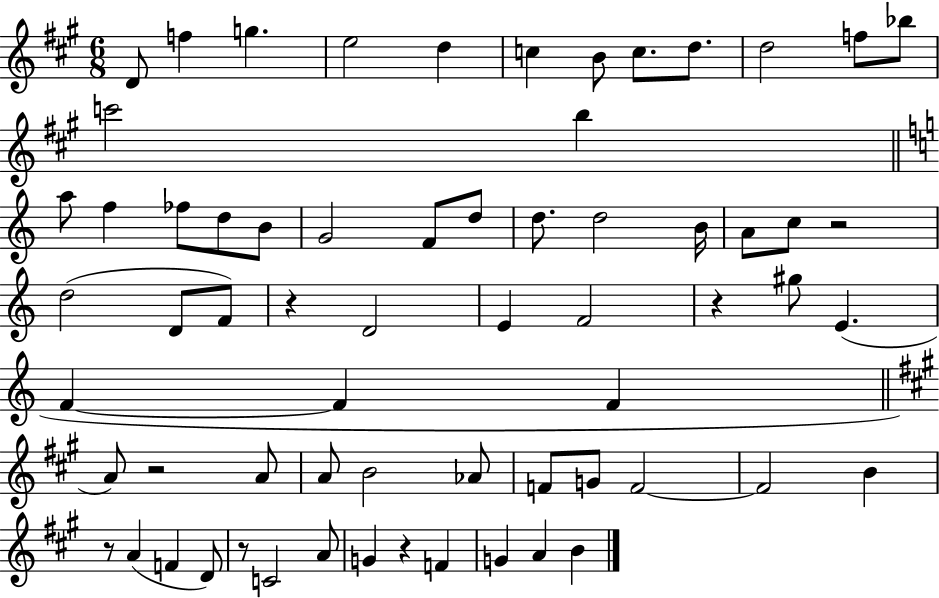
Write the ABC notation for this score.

X:1
T:
M:6/8
L:1/8
K:A
D =f2 =g3 | e4 d2 | =c2 B =c3/2 d3/2 | d4 =f _b |
=c'4 b2 ||
K:C
a f2 _f d B | G4 F d | d3/2 d4 B/2 | A c z4 |
(d4 D F) | z2 D4 | E2 F4 | z2 ^g (E3 |
F2- F2 F2 ||
K:A
A) z4 A | A B4 _A | =F =G =F4- | =F4 B2 |
z (A2 =F2 D) | z =C4 A | =G2 z2 =F2 | =G2 A2 B2 |]